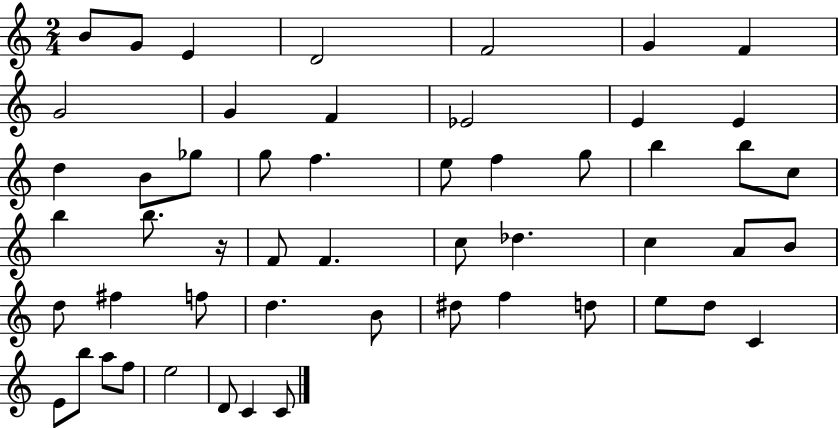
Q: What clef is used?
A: treble